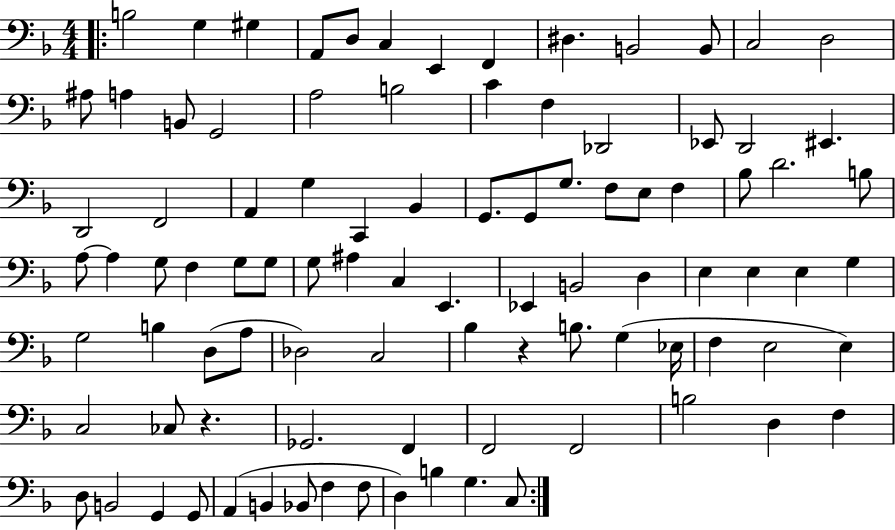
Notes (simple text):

B3/h G3/q G#3/q A2/e D3/e C3/q E2/q F2/q D#3/q. B2/h B2/e C3/h D3/h A#3/e A3/q B2/e G2/h A3/h B3/h C4/q F3/q Db2/h Eb2/e D2/h E#2/q. D2/h F2/h A2/q G3/q C2/q Bb2/q G2/e. G2/e G3/e. F3/e E3/e F3/q Bb3/e D4/h. B3/e A3/e A3/q G3/e F3/q G3/e G3/e G3/e A#3/q C3/q E2/q. Eb2/q B2/h D3/q E3/q E3/q E3/q G3/q G3/h B3/q D3/e A3/e Db3/h C3/h Bb3/q R/q B3/e. G3/q Eb3/s F3/q E3/h E3/q C3/h Cb3/e R/q. Gb2/h. F2/q F2/h F2/h B3/h D3/q F3/q D3/e B2/h G2/q G2/e A2/q B2/q Bb2/e F3/q F3/e D3/q B3/q G3/q. C3/e